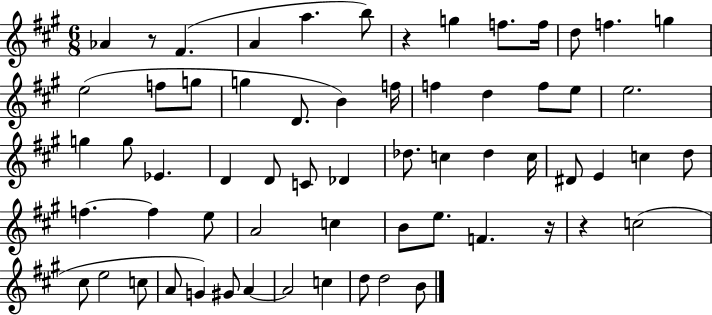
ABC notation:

X:1
T:
M:6/8
L:1/8
K:A
_A2 z (F3 | A2 a3 b) | z2 =g2 =f3/2 =f/2 | d =f3 =g2 |
(e4 =f =g | =g2 D3/2 B2) =f/2 | =f2 d2 =f e | e6 |
=g2 =g _E3 | D2 D =C _D2 | _d3/2 =c2 _d2 =c/2 | ^D E2 =c2 =d |
=f3- =f2 e | A4 =c2 | B e3/2 =F3 z/2 | z2 (=c4 |
c e4 =c | A =G2) ^G A2- | A4 =c2 | d d4 B |]